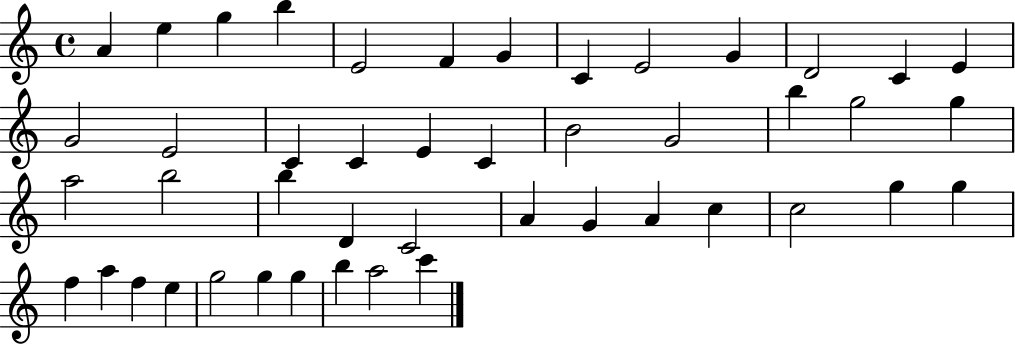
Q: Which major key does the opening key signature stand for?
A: C major